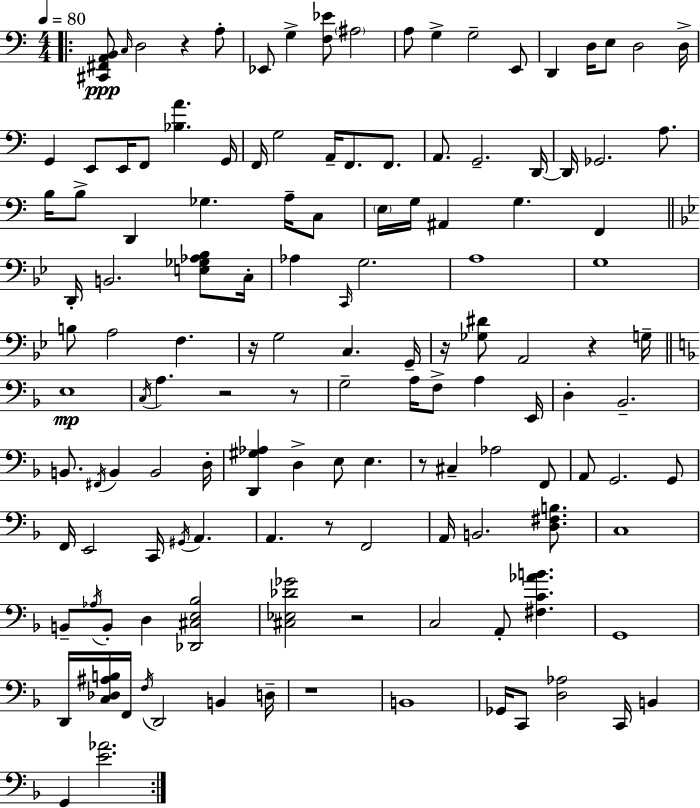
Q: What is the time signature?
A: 4/4